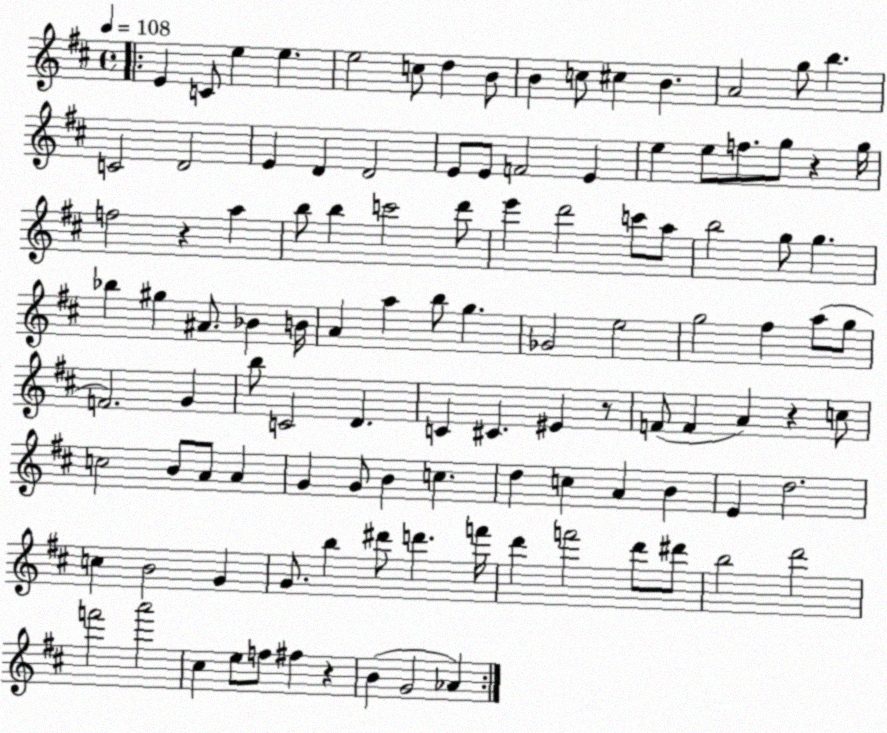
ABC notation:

X:1
T:
M:C
L:1/8
Q:1/4=108
K:D
|: E2 =C e2 e3 | e4 =c d2 B | B2 =c ^c2 B3 | A4 g b3 |
=C4 D4 | E2 D2 D4 | E E =F4 E2 | e2 e =f3/2 g z2 g/2 |
=f4 z2 a2 | b b2 =c'4 d' | e'2 d'4 =c' a | b4 g g3 |
_b2 ^g2 ^A3/2 _B2 =B/2 | A2 a2 b g3 | _G4 e4 | g4 f2 (a g |
=F6) G2 | b =C4 D3 | =C2 ^C3 ^E2 z | (=F =F2 A2) z2 =c |
=c4 B A A2 | G2 G B2 =c3 | d2 =c2 A2 B2 | E2 d6 |
=c2 B4 G2 | G3/2 b2 ^d' =d'3 =f'/2 | d'2 =f'4 d' ^d' | b4 d'4 |
=f'4 a'4 | c2 e =f ^f2 z2 | (B2 G4 _A2) :|